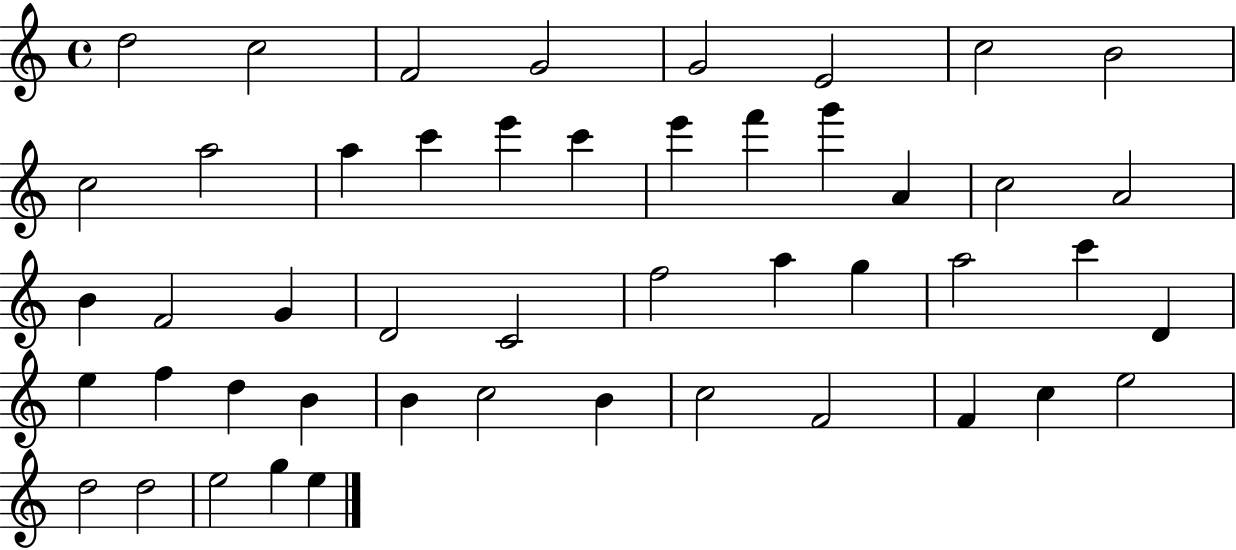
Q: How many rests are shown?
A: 0